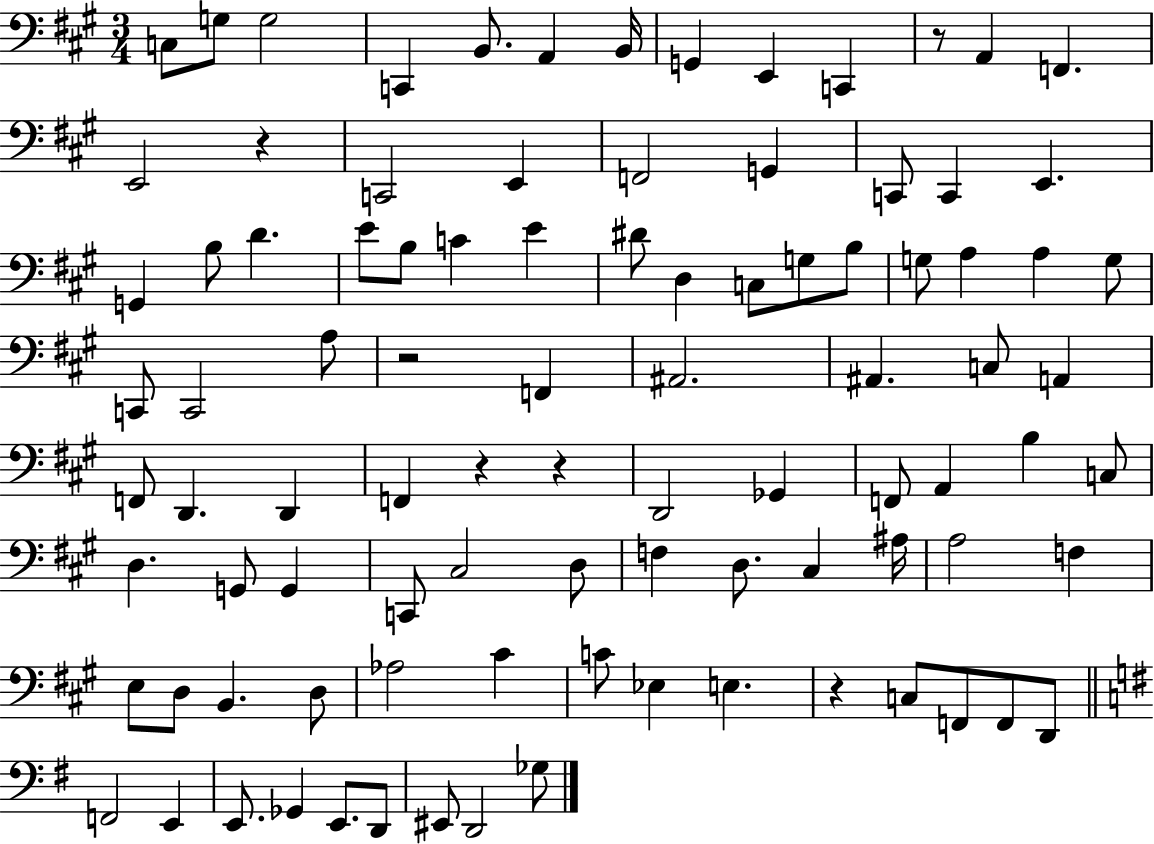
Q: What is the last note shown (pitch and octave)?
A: Gb3